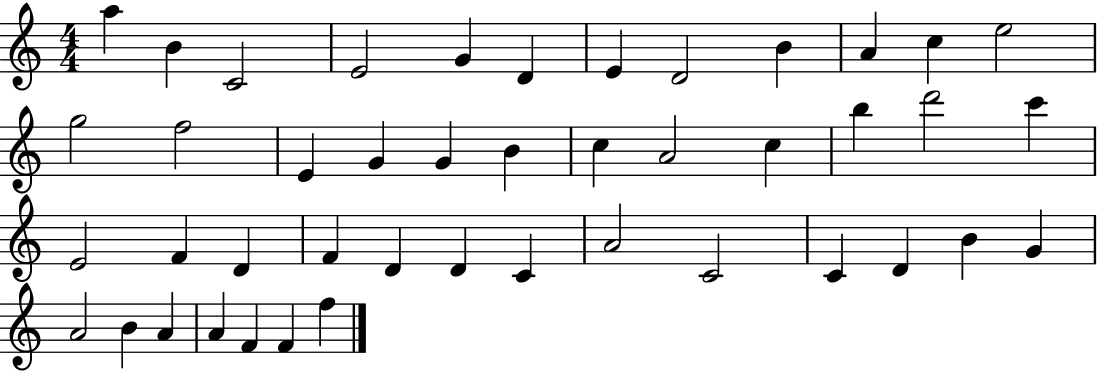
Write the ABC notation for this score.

X:1
T:
M:4/4
L:1/8
K:C
a2 B2 C4 | E4 G2 D2 | E2 D4 B2 | A2 c2 e4 |
g4 f4 | E2 G2 G2 B2 | c2 A4 c2 | b2 d'4 c'2 |
E4 F2 D2 | F2 D2 D2 C2 | A4 C4 | C2 D2 B2 G2 |
A4 B2 A2 | A2 F2 F2 f2 |]